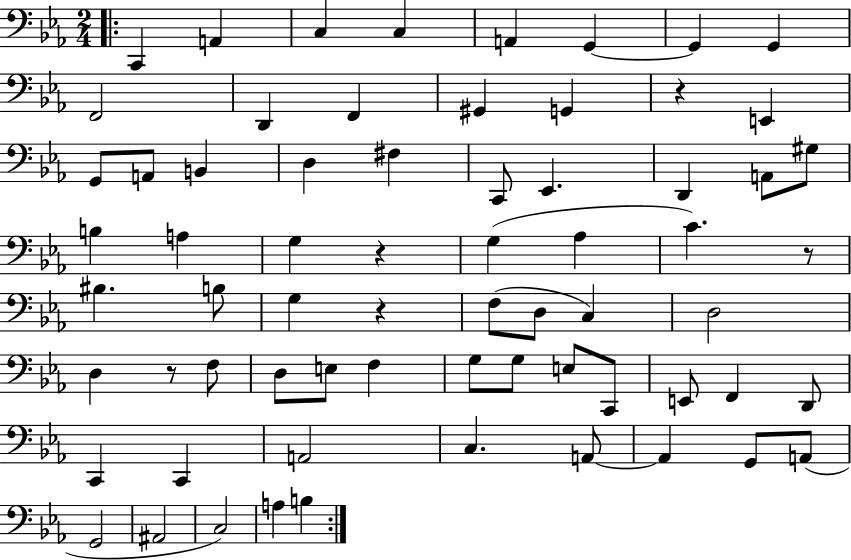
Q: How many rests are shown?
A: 5